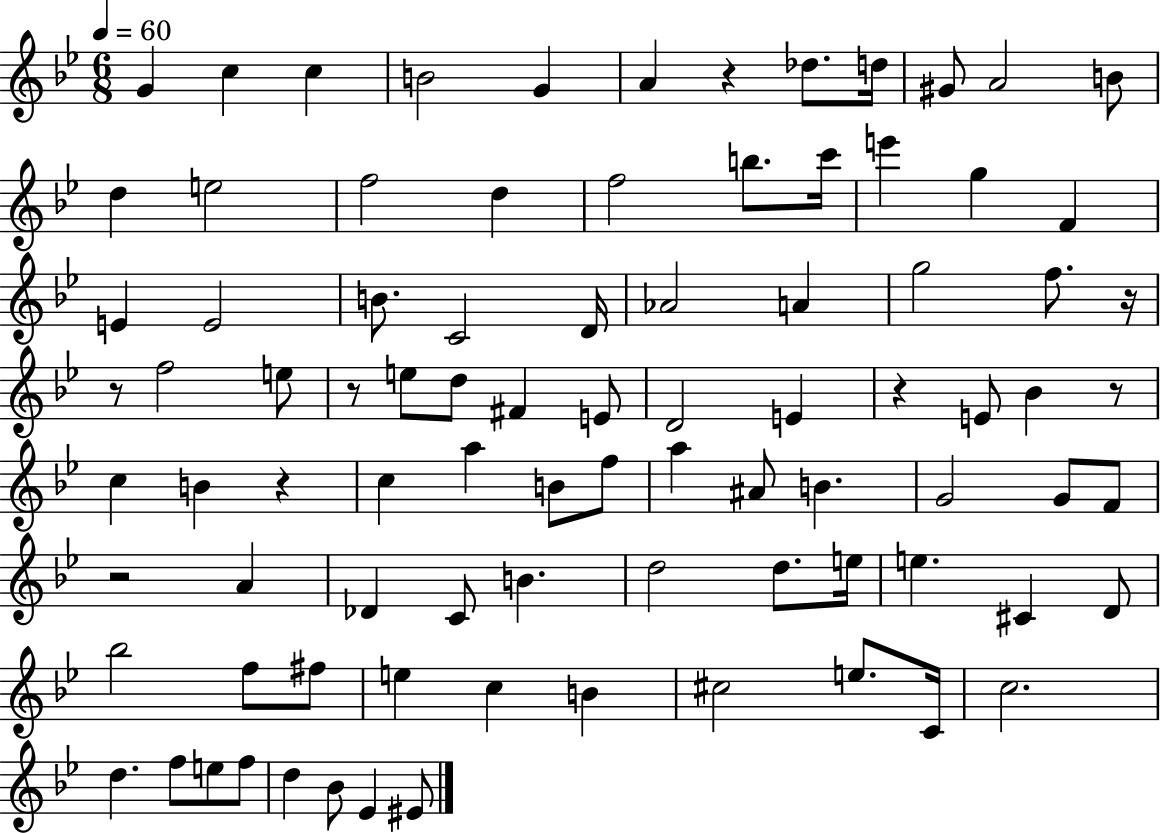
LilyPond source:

{
  \clef treble
  \numericTimeSignature
  \time 6/8
  \key bes \major
  \tempo 4 = 60
  g'4 c''4 c''4 | b'2 g'4 | a'4 r4 des''8. d''16 | gis'8 a'2 b'8 | \break d''4 e''2 | f''2 d''4 | f''2 b''8. c'''16 | e'''4 g''4 f'4 | \break e'4 e'2 | b'8. c'2 d'16 | aes'2 a'4 | g''2 f''8. r16 | \break r8 f''2 e''8 | r8 e''8 d''8 fis'4 e'8 | d'2 e'4 | r4 e'8 bes'4 r8 | \break c''4 b'4 r4 | c''4 a''4 b'8 f''8 | a''4 ais'8 b'4. | g'2 g'8 f'8 | \break r2 a'4 | des'4 c'8 b'4. | d''2 d''8. e''16 | e''4. cis'4 d'8 | \break bes''2 f''8 fis''8 | e''4 c''4 b'4 | cis''2 e''8. c'16 | c''2. | \break d''4. f''8 e''8 f''8 | d''4 bes'8 ees'4 eis'8 | \bar "|."
}